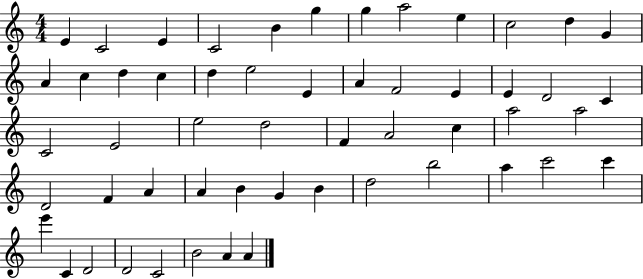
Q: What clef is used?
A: treble